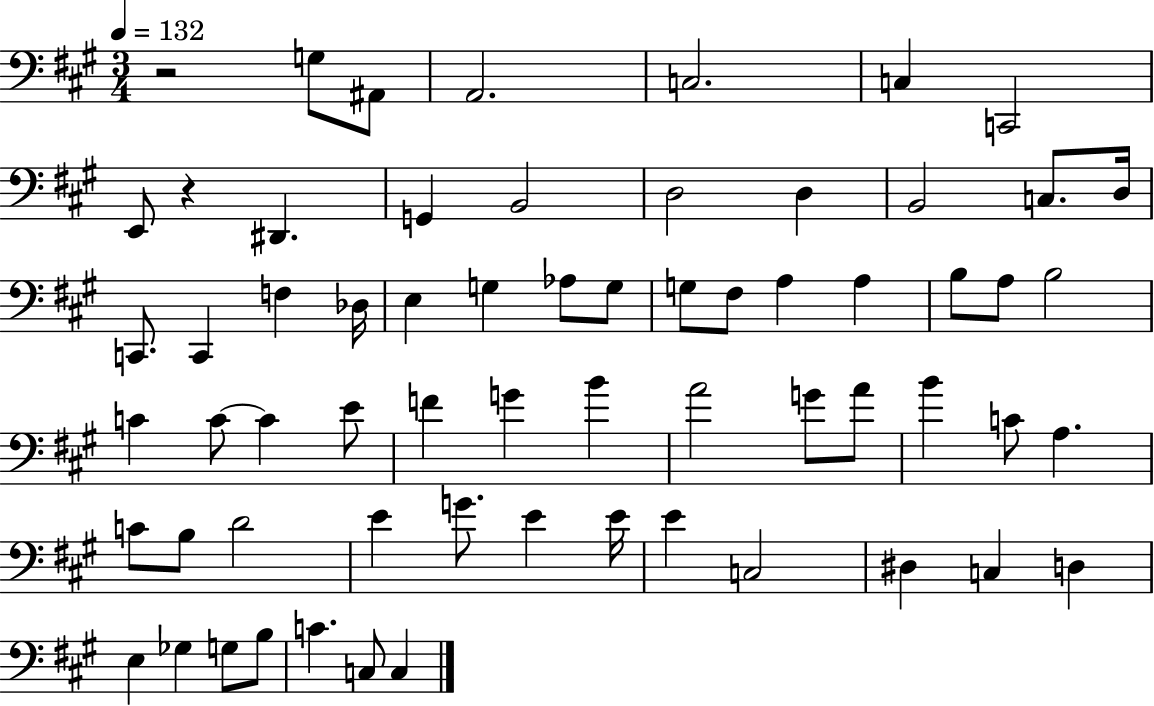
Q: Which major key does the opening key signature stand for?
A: A major